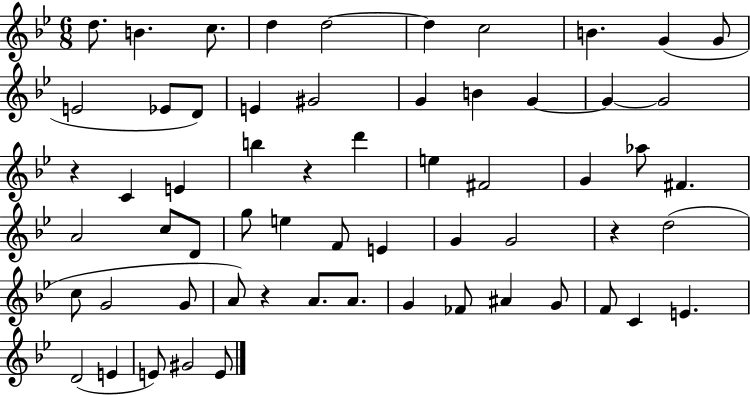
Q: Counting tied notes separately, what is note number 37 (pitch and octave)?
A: G4